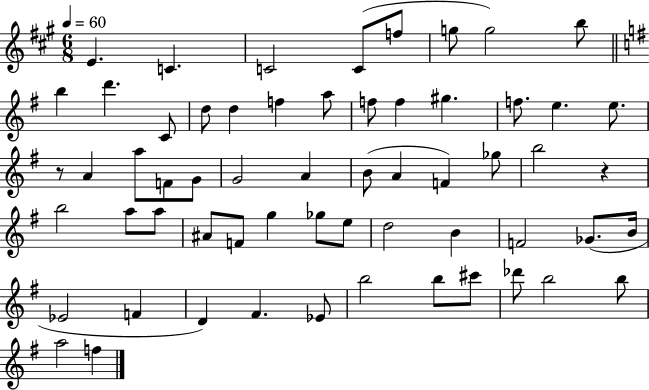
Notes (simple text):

E4/q. C4/q. C4/h C4/e F5/e G5/e G5/h B5/e B5/q D6/q. C4/e D5/e D5/q F5/q A5/e F5/e F5/q G#5/q. F5/e. E5/q. E5/e. R/e A4/q A5/e F4/e G4/e G4/h A4/q B4/e A4/q F4/q Gb5/e B5/h R/q B5/h A5/e A5/e A#4/e F4/e G5/q Gb5/e E5/e D5/h B4/q F4/h Gb4/e. B4/s Eb4/h F4/q D4/q F#4/q. Eb4/e B5/h B5/e C#6/e Db6/e B5/h B5/e A5/h F5/q